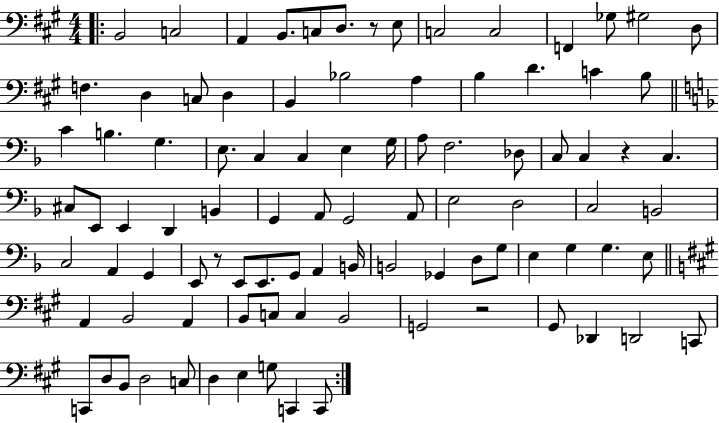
X:1
T:
M:4/4
L:1/8
K:A clef=bass
|: B,,4 =C,4 | A,,2 B,,3/2 =C, D,3/2 z E, | =C,4 =C,4 | =F,,2 _G, ^G,4 D, |
=F,3 D,2 =C, D,2 | B,,2 _B,4 A,2 | B,2 D3 =C2 B, ||
K:F clef=bass
C2 =B,3 G,3 | E,3/2 C,2 C,2 E,2 G,/2 | A, F,6 _D, | C, C,2 z2 C,3 |
^C, E,, E,,2 D,,2 =B,,2 | G,,2 A,, G,,4 A,, | E,4 D,4 | C,4 =B,,4 |
C,4 A,,2 G,,2 | E,, z E,, E,,3/2 G,, A,,2 =B,,/2 | =B,,4 _G,,2 D, =G, | E,2 G,2 G,3 E, ||
K:A clef=bass
A,,2 B,,4 A,,2 | B,, =C, =C,2 B,,4 | =G,,4 z4 | G,, _D,,2 =D,,4 =C,, |
=C,, D, B,, D,4 =C, | D,2 E,2 =G, =C,,2 =C,, :|